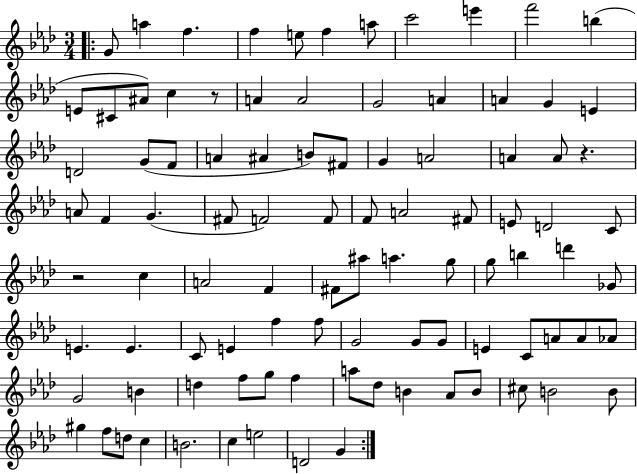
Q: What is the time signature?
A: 3/4